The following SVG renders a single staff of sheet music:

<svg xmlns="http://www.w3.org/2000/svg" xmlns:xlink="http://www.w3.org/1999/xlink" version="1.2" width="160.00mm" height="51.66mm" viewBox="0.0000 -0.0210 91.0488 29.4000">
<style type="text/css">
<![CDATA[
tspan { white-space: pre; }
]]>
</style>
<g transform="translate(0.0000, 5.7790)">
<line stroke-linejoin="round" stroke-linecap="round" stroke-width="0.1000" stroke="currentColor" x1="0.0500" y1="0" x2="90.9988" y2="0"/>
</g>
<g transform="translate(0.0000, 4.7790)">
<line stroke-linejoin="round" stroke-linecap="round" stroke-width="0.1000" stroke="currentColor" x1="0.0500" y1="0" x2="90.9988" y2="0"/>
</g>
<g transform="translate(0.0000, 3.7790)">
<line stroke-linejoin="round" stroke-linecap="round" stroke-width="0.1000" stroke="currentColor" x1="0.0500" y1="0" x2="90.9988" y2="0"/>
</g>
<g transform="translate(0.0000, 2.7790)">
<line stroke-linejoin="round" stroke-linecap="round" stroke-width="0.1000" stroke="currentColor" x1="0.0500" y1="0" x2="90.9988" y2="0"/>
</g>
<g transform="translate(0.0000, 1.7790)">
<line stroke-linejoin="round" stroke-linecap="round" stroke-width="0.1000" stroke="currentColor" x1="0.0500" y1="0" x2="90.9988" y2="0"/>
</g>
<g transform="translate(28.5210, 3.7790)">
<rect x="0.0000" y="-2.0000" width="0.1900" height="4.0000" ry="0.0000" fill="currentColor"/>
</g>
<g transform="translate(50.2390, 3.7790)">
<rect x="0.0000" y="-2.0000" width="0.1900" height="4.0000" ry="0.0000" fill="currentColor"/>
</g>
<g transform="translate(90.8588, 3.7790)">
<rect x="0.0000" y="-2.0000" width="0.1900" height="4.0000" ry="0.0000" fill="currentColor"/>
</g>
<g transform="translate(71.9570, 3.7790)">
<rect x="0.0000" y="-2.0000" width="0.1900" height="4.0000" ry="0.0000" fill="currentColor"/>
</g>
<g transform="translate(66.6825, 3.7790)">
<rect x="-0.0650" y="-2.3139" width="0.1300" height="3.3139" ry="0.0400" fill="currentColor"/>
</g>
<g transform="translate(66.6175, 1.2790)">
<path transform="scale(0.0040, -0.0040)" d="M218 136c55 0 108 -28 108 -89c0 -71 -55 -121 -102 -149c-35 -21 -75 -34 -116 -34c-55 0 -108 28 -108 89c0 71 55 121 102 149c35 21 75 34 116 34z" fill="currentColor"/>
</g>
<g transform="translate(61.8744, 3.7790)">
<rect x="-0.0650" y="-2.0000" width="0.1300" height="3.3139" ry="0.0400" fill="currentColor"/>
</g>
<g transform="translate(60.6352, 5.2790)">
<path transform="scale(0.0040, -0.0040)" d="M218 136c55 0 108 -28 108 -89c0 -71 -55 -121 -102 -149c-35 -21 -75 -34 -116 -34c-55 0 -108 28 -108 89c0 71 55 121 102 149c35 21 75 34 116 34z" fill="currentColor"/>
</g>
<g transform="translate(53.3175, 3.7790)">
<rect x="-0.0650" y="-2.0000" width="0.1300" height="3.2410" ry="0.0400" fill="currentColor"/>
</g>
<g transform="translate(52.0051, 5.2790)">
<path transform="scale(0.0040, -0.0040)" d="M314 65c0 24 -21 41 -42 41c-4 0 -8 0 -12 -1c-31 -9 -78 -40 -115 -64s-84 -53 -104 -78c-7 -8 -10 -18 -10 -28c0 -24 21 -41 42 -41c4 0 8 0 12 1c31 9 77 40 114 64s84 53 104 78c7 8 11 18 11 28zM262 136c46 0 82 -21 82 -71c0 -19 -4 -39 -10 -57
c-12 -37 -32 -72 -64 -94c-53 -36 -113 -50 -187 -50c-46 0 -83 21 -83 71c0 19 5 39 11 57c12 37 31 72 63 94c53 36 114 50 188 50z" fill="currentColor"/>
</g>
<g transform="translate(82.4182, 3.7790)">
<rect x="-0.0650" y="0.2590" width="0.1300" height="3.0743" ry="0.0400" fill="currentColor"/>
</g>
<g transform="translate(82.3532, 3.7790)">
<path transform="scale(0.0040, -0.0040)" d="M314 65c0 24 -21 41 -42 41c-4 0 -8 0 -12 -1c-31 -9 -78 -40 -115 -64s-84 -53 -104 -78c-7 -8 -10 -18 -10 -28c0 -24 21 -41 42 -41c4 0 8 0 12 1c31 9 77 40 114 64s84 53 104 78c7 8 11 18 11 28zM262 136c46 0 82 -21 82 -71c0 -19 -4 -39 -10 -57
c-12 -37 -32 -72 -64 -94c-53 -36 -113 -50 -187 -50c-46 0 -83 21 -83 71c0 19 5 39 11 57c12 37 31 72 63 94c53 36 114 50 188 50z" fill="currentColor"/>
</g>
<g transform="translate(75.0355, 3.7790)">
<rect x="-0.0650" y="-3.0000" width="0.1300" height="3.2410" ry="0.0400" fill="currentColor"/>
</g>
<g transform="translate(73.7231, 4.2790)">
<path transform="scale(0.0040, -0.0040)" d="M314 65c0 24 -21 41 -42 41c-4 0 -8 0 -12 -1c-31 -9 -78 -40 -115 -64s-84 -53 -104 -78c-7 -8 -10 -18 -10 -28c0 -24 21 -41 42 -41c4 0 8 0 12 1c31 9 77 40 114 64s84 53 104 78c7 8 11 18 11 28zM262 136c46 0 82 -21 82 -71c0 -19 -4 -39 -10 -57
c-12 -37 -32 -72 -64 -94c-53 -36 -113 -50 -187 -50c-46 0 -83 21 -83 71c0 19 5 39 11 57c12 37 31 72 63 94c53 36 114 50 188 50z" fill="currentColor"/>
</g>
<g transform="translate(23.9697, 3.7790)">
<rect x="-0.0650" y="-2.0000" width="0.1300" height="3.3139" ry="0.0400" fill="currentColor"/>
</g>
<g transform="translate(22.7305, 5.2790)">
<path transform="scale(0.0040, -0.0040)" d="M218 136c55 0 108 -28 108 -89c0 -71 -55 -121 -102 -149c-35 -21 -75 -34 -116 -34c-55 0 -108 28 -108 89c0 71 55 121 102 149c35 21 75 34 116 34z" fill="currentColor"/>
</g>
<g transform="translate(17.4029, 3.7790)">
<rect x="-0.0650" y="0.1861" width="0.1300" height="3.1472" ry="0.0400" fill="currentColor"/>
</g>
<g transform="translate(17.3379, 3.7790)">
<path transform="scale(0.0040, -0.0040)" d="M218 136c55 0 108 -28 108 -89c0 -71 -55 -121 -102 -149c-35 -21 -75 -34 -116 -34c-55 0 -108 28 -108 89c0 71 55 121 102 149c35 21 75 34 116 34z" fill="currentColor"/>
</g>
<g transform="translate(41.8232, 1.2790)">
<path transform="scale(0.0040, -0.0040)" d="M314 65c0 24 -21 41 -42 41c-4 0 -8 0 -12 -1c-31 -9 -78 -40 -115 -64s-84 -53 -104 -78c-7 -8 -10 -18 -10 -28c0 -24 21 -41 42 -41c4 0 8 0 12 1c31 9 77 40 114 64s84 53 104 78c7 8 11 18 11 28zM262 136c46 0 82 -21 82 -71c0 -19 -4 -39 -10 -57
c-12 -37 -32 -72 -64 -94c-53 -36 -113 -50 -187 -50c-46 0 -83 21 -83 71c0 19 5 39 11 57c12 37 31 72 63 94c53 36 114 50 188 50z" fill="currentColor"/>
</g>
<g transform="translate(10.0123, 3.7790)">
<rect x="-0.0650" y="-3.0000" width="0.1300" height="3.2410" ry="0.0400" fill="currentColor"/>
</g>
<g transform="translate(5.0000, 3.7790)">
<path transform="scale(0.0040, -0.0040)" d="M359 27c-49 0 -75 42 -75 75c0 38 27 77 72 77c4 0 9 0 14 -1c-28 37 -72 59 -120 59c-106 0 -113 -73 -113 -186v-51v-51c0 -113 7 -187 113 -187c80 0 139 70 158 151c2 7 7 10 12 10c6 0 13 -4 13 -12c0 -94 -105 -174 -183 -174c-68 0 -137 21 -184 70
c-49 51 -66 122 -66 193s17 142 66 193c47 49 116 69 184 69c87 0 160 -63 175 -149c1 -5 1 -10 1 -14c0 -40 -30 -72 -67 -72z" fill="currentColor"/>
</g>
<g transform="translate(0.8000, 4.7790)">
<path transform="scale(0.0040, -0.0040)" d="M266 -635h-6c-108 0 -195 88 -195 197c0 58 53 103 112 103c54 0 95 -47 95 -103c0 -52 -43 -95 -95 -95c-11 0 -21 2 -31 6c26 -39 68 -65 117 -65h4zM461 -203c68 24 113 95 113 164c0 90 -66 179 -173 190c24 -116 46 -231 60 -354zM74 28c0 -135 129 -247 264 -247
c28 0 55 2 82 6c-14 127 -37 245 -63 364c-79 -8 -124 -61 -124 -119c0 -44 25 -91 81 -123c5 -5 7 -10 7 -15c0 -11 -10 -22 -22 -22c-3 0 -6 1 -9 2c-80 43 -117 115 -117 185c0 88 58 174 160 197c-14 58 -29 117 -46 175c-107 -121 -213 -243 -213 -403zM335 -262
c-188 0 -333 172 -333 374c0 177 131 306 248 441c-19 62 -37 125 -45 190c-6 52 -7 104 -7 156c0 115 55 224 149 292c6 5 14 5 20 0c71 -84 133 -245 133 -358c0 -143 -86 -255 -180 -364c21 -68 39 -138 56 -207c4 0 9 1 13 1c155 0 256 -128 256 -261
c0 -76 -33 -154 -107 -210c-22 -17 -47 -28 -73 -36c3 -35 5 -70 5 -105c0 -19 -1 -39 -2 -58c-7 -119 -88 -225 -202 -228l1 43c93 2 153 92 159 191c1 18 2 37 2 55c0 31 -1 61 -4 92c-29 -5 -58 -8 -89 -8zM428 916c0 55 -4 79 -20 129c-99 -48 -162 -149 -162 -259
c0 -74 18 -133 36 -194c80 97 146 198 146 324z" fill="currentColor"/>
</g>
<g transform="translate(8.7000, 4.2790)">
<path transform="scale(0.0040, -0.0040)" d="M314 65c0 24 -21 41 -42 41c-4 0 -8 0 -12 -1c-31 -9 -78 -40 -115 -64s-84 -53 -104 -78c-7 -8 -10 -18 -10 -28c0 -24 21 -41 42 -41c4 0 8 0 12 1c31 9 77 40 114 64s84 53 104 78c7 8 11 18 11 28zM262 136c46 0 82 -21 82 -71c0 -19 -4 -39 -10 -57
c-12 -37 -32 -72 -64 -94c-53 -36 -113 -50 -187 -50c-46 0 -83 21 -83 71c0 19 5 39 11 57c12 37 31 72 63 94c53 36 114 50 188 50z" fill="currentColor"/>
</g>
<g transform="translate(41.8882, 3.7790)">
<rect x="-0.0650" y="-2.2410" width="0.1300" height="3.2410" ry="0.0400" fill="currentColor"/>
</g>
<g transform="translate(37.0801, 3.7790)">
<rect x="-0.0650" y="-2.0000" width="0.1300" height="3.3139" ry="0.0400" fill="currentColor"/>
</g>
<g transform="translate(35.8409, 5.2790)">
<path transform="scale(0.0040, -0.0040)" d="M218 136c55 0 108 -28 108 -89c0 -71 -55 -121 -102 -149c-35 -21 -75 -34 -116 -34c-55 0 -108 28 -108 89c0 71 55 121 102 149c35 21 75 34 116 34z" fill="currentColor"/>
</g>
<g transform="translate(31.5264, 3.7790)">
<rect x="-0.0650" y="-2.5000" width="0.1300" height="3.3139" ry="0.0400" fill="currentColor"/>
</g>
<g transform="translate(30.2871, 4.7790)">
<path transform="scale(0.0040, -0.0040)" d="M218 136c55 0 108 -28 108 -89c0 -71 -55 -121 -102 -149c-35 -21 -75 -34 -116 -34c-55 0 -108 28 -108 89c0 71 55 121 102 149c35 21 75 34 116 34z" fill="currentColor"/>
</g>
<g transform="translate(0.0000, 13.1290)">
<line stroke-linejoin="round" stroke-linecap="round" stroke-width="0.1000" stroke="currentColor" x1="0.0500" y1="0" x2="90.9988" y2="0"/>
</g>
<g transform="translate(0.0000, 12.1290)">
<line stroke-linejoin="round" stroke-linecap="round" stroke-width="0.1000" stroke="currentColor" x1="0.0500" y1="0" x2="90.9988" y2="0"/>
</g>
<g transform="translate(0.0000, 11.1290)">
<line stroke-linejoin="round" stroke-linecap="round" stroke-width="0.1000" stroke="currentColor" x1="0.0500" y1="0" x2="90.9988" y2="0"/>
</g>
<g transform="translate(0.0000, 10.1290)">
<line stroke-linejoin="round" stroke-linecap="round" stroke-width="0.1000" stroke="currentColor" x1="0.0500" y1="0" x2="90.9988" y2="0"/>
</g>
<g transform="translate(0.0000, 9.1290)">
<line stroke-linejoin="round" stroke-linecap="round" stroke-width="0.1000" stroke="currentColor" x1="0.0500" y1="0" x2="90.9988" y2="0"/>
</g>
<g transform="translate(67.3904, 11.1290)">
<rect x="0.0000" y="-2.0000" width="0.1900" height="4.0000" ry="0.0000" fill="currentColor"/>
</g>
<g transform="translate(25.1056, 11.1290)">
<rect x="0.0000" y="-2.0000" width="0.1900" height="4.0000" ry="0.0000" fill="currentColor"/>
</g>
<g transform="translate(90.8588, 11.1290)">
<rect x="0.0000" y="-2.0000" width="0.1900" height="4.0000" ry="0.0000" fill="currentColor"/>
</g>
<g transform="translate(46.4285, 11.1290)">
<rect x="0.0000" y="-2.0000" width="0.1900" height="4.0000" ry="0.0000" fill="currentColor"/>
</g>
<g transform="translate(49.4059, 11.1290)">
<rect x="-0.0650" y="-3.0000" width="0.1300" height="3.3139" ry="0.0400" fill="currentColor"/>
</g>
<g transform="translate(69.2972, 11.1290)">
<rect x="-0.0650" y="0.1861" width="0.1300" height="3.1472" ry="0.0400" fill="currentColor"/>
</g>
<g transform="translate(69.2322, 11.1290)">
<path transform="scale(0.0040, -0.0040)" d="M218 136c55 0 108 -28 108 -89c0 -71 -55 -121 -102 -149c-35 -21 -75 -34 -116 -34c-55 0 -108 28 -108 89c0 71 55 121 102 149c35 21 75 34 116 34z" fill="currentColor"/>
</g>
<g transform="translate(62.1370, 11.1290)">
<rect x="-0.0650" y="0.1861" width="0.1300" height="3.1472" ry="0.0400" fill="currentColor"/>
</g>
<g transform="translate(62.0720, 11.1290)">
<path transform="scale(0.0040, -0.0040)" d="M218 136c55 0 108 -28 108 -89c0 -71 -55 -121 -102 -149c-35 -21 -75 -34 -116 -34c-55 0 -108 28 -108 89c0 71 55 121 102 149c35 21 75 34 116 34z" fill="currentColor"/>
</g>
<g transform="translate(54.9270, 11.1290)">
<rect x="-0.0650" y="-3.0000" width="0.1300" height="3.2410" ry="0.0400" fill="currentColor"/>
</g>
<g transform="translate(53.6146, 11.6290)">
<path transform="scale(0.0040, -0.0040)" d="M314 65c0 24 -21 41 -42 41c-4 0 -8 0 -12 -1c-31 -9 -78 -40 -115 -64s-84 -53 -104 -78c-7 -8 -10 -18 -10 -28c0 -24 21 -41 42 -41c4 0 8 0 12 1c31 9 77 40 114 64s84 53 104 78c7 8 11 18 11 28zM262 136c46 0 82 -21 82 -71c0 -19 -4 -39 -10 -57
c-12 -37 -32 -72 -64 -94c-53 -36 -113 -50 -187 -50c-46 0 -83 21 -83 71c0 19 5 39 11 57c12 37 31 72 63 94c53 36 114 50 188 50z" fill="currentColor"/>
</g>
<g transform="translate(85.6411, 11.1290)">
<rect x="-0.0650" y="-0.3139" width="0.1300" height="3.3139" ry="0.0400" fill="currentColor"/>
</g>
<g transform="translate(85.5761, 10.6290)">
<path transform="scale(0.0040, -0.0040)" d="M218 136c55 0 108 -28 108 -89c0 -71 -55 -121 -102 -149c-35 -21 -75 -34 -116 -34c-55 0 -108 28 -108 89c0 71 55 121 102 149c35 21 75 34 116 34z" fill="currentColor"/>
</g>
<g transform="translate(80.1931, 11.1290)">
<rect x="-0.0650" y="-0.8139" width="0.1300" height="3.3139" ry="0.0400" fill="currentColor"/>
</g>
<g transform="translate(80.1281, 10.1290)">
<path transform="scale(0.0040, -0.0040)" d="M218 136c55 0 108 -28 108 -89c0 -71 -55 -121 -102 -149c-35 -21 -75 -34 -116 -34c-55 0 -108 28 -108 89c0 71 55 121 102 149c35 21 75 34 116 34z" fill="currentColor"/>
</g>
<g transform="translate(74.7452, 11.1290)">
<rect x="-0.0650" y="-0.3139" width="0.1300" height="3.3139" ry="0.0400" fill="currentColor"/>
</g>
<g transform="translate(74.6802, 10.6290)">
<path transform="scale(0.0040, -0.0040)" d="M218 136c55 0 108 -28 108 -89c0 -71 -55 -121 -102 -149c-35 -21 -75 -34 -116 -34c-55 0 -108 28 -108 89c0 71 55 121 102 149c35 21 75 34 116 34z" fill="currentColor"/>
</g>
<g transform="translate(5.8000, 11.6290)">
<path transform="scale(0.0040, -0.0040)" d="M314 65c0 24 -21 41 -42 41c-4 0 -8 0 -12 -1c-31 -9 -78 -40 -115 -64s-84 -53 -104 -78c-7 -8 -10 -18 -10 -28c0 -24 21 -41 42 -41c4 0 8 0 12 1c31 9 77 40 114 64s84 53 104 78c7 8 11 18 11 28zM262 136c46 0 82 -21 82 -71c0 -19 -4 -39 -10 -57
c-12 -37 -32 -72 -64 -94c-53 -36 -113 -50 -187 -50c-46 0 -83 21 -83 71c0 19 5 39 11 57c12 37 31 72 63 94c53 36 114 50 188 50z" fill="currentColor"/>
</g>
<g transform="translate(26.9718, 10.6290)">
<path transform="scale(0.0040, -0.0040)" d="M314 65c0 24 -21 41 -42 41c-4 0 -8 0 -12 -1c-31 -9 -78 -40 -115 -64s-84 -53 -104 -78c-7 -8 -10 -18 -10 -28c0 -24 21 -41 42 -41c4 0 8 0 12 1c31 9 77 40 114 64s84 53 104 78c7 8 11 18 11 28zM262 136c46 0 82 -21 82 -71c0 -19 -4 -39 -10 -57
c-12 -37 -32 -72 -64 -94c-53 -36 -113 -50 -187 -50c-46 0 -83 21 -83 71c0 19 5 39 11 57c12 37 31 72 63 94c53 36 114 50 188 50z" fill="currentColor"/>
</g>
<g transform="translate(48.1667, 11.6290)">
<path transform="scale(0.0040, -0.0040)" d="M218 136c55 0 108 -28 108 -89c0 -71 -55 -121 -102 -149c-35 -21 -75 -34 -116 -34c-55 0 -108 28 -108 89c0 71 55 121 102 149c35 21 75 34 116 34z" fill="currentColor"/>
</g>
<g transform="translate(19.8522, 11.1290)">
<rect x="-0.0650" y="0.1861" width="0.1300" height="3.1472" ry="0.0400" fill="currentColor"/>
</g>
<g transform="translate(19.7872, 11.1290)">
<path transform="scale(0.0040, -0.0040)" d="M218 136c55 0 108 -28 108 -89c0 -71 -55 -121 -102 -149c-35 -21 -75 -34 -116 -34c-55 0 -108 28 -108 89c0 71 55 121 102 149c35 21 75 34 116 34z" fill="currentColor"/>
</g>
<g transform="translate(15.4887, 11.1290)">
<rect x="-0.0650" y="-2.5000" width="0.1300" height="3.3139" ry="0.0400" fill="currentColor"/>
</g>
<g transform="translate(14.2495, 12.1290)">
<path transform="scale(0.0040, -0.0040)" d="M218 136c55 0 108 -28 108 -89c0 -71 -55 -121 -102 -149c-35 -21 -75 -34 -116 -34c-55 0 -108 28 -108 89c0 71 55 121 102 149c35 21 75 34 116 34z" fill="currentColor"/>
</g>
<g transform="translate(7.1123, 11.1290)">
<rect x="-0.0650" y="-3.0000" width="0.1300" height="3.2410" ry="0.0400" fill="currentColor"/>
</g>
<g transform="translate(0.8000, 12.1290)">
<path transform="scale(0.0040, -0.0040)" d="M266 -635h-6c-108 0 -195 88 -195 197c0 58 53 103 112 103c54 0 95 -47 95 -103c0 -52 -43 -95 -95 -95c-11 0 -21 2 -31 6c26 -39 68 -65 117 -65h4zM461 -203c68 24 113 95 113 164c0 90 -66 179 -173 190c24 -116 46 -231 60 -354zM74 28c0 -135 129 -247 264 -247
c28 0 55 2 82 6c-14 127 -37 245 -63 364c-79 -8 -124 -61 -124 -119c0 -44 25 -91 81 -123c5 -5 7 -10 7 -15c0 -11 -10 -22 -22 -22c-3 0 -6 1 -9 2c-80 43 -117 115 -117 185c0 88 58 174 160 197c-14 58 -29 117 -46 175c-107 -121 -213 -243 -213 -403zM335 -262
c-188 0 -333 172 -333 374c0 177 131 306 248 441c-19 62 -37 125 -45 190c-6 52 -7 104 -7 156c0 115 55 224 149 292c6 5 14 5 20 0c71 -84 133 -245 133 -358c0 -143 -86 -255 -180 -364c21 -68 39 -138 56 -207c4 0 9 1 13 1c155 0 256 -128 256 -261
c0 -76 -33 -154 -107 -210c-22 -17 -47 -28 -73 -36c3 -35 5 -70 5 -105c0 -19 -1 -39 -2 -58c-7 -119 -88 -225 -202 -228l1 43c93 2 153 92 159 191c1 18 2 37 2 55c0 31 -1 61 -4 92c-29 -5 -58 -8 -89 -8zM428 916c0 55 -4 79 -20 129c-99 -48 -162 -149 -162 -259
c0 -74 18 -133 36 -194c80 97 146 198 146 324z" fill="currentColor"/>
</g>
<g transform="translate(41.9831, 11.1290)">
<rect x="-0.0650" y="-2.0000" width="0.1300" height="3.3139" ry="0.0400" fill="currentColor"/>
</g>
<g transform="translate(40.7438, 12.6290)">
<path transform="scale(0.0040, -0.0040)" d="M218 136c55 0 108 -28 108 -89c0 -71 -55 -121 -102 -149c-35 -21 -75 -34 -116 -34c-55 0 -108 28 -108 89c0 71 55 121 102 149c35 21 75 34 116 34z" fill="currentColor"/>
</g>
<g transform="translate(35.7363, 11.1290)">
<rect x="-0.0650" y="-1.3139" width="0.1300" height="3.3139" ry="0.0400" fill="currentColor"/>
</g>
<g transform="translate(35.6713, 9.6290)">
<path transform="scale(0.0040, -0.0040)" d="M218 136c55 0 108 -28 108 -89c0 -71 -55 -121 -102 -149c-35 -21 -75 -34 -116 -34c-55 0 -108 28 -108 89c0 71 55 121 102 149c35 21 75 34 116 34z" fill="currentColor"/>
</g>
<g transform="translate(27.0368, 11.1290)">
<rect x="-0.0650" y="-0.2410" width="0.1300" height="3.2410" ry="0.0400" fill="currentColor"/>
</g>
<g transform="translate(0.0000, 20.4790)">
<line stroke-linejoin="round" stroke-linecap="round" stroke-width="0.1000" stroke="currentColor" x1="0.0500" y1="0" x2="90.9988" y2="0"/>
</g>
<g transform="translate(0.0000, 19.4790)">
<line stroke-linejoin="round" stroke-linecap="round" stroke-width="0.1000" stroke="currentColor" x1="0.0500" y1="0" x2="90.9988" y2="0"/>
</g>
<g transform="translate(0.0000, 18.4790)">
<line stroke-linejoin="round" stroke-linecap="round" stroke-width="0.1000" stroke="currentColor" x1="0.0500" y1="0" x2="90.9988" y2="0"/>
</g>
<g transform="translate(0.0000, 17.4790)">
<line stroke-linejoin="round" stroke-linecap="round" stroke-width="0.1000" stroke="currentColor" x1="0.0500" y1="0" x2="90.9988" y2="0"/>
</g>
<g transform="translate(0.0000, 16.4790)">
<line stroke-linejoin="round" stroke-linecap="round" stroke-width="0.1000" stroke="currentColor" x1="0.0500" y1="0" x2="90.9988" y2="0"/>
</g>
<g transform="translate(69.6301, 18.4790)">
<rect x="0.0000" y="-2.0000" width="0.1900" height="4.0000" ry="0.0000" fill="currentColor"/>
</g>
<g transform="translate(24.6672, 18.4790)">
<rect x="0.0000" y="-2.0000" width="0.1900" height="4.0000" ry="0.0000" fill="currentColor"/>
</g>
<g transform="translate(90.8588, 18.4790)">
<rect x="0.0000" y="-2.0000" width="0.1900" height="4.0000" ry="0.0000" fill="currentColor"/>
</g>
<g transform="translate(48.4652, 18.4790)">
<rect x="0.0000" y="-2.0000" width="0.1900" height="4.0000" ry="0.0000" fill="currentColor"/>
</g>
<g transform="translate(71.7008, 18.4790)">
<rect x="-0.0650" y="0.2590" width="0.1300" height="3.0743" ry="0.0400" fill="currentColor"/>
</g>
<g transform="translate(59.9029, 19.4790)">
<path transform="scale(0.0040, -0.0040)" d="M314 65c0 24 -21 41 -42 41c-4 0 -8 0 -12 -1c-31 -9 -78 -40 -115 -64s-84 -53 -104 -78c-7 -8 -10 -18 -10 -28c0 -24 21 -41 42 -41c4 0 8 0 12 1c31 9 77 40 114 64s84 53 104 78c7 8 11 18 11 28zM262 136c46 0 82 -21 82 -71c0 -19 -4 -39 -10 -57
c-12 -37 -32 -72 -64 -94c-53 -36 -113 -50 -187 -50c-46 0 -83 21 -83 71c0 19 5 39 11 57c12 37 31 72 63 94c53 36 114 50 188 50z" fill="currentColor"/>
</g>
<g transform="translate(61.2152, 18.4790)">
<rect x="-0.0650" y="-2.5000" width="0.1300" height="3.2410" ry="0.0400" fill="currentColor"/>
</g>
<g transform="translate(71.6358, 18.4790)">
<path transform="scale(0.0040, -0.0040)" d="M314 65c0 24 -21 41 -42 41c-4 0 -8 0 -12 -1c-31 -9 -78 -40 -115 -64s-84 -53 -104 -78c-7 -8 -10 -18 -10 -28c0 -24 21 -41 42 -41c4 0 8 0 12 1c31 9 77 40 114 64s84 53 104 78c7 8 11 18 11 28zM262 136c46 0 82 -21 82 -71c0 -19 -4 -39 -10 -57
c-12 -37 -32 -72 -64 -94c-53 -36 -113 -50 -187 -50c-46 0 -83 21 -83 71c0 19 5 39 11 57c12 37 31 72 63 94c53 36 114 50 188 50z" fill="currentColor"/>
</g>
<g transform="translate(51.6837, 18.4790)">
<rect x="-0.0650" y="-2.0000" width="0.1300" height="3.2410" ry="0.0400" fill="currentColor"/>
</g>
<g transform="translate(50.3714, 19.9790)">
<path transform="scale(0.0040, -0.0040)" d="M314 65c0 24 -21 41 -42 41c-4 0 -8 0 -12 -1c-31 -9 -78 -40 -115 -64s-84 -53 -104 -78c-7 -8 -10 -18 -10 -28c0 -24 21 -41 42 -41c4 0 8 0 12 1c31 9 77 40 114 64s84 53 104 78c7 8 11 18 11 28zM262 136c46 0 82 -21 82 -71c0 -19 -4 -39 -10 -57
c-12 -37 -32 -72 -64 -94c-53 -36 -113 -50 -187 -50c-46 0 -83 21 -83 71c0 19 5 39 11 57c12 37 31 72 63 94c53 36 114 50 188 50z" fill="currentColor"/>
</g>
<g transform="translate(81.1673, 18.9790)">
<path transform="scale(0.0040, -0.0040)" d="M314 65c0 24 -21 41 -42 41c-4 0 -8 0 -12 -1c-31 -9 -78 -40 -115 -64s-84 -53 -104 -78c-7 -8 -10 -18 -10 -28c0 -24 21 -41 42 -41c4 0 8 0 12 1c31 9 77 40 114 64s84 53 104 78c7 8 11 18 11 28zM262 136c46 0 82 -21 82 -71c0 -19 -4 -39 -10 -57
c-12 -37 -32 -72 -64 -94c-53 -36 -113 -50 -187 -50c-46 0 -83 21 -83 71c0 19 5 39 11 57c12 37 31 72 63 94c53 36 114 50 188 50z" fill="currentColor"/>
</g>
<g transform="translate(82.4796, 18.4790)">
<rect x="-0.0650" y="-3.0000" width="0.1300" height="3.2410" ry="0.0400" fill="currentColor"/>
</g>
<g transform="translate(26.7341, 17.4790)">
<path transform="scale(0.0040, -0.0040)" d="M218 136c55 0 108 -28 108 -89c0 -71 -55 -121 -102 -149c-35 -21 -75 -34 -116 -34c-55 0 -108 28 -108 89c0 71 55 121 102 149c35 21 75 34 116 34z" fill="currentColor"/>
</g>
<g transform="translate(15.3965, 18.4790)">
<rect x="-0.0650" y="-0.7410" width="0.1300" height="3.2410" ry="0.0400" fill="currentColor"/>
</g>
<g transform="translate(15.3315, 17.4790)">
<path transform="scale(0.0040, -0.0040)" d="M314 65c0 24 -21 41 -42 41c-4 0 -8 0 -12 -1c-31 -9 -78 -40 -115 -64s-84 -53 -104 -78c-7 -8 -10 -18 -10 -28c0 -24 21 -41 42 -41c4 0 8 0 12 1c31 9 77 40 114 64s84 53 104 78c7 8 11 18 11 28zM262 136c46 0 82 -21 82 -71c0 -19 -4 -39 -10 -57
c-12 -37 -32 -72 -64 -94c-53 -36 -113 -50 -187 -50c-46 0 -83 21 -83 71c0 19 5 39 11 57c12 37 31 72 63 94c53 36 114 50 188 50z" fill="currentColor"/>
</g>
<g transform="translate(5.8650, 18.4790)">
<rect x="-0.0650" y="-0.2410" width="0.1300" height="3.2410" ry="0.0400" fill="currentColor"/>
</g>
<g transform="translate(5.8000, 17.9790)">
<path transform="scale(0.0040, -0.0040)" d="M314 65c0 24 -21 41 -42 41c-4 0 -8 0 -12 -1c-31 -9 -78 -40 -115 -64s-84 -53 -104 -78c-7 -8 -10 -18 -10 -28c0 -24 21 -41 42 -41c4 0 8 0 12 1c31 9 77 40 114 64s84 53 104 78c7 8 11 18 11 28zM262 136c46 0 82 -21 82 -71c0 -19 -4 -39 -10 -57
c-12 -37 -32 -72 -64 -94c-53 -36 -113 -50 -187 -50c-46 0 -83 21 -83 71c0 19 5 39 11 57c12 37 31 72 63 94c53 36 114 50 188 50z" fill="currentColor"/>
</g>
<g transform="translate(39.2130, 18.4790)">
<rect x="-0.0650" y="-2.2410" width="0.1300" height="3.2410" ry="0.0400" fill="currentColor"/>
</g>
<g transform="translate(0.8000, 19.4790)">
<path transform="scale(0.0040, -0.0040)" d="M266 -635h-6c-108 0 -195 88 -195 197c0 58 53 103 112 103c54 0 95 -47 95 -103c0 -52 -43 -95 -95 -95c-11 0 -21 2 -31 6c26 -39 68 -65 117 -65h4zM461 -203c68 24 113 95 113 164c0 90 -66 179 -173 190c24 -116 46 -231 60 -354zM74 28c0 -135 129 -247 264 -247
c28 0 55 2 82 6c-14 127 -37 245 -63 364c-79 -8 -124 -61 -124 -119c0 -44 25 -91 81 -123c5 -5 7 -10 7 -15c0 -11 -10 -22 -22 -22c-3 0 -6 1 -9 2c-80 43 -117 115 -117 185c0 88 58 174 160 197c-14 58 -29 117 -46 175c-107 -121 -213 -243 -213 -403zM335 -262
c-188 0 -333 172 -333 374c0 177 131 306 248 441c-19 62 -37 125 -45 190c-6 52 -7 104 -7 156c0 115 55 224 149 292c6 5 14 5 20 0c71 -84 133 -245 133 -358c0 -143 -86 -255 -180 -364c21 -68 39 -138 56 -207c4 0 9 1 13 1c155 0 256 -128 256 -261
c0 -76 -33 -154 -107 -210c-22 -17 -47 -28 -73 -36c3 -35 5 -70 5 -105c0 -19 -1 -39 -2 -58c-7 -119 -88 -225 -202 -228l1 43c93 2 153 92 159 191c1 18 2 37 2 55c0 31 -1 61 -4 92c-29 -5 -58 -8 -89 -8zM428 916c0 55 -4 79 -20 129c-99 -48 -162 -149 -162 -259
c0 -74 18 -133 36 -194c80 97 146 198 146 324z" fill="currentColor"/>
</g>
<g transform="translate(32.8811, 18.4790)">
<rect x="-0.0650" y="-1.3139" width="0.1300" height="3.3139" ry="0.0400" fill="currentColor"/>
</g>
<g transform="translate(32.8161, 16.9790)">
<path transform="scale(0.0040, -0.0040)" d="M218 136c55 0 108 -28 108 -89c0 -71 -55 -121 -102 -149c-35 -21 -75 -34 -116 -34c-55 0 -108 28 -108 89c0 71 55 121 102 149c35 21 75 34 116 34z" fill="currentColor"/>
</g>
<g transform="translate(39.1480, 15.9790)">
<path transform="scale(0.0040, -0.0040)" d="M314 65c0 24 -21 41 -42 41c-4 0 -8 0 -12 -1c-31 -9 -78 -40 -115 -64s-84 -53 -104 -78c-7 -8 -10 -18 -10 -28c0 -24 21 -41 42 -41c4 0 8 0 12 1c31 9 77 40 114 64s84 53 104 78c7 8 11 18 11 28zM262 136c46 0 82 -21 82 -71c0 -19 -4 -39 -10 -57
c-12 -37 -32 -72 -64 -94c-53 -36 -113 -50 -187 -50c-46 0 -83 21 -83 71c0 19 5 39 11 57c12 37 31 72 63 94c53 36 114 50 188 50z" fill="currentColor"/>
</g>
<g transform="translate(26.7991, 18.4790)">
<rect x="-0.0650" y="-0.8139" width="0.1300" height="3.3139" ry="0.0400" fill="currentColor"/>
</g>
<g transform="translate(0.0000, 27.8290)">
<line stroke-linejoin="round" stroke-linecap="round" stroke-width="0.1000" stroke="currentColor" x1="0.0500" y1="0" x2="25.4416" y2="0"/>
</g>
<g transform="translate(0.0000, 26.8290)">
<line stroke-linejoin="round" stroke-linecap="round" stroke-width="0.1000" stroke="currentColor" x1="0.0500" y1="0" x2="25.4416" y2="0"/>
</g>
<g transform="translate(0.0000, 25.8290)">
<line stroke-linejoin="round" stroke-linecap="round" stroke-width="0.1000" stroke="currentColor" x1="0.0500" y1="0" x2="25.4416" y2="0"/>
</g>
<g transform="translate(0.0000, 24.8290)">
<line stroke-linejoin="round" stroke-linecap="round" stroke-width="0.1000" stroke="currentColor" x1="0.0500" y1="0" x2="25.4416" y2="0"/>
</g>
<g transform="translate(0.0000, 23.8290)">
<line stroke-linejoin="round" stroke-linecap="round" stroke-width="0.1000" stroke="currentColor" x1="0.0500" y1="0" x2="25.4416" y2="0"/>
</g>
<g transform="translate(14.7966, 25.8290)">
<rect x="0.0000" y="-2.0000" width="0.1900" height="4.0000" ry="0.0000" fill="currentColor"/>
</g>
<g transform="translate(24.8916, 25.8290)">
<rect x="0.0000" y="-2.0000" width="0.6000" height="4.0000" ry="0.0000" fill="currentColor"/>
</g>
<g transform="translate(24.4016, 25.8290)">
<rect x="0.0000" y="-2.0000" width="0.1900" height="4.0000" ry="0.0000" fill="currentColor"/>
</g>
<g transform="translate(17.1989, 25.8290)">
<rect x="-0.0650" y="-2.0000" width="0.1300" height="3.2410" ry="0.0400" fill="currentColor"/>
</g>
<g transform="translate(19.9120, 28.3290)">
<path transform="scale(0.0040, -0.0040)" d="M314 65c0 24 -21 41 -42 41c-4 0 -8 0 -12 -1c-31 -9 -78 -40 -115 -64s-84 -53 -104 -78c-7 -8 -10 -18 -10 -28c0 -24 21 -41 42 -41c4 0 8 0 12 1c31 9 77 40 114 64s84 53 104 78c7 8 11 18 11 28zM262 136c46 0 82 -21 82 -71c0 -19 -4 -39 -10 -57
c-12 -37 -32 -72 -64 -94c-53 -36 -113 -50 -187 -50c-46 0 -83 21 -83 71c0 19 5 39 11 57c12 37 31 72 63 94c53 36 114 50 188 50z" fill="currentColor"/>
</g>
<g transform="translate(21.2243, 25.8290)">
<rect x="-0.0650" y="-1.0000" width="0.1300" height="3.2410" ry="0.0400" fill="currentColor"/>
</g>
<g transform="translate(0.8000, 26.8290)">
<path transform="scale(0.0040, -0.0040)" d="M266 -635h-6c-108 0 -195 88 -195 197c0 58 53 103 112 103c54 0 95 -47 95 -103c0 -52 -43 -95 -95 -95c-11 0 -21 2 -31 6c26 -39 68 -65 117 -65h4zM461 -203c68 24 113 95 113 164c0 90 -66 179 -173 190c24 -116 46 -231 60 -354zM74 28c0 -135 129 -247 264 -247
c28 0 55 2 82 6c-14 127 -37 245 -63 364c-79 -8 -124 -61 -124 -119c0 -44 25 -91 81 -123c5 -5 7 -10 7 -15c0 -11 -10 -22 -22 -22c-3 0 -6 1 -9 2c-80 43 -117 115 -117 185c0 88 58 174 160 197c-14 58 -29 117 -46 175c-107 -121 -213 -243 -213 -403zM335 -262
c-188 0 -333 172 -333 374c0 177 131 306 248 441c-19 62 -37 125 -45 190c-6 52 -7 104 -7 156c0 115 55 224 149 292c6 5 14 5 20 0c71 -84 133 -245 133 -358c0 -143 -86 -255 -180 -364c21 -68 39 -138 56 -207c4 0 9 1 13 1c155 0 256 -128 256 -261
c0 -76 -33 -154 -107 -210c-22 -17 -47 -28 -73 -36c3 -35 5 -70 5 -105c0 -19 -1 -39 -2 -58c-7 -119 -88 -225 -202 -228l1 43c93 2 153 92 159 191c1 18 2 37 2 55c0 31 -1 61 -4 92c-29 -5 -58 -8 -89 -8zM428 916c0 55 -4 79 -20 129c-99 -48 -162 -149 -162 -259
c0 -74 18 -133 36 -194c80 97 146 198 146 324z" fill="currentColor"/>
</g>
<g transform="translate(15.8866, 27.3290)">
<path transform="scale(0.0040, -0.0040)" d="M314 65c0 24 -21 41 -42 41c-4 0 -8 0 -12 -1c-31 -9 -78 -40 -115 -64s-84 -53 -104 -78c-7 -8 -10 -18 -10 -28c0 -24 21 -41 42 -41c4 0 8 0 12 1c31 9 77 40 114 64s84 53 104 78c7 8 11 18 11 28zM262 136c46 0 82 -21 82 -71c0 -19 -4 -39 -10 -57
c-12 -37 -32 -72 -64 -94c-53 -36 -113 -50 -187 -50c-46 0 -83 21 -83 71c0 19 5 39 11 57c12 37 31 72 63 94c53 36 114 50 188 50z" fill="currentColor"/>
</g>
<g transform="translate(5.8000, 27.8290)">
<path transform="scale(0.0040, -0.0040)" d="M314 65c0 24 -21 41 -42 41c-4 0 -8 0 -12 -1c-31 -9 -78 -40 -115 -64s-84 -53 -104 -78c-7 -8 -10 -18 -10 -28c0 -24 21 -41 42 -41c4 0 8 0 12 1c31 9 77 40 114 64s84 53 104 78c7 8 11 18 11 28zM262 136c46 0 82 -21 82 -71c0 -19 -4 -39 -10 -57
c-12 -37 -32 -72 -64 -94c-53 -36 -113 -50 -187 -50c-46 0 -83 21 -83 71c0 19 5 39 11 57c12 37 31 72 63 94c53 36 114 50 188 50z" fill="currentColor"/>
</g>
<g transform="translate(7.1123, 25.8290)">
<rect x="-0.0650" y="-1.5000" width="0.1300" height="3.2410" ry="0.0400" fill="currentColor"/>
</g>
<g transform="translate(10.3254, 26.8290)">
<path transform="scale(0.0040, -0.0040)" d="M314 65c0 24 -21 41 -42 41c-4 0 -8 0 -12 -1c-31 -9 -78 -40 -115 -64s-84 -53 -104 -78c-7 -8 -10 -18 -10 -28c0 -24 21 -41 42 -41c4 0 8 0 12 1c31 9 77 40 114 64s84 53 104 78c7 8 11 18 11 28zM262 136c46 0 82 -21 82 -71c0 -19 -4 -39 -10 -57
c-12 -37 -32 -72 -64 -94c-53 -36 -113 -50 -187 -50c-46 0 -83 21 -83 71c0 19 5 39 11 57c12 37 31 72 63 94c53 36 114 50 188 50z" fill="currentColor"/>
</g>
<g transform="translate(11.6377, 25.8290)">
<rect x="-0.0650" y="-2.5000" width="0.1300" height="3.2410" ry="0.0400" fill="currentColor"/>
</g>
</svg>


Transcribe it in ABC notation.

X:1
T:
M:C
L:1/8
K:C
A4 B2 F2 | G2 F2 g4 | F4 F2 g2 | A4 B4 |
A4 G2 B2 | c4 e2 F2 | A2 A4 B2 | B2 c2 d2 c2 |
c4 d4 | d2 e2 g4 | F4 G4 | B4 A4 |
E4 G4 | F4 D4 |]